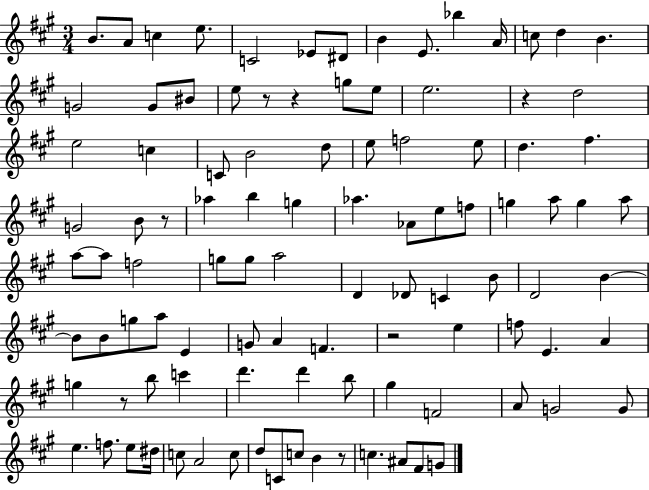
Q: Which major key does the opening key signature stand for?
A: A major